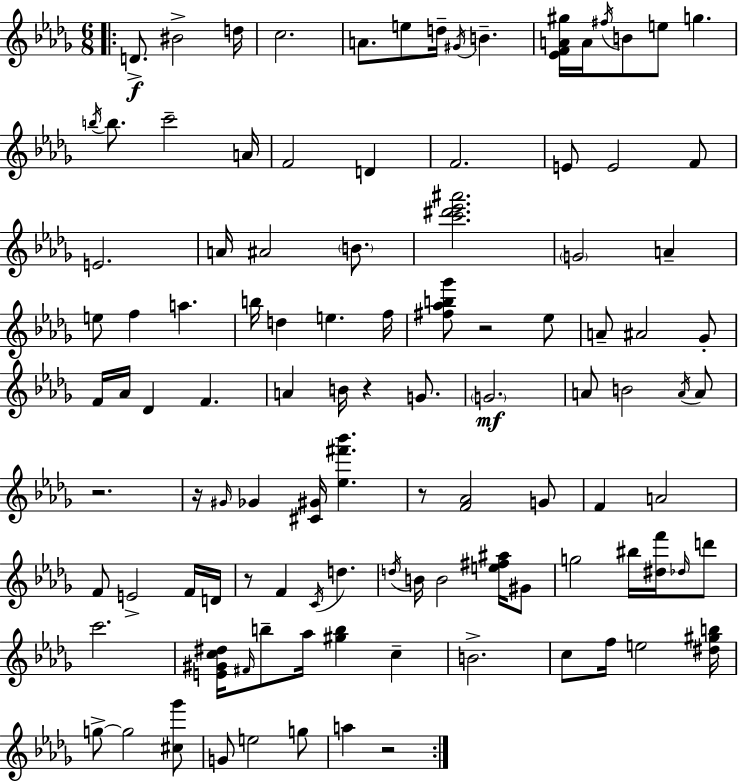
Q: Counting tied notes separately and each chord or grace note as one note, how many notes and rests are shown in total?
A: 107